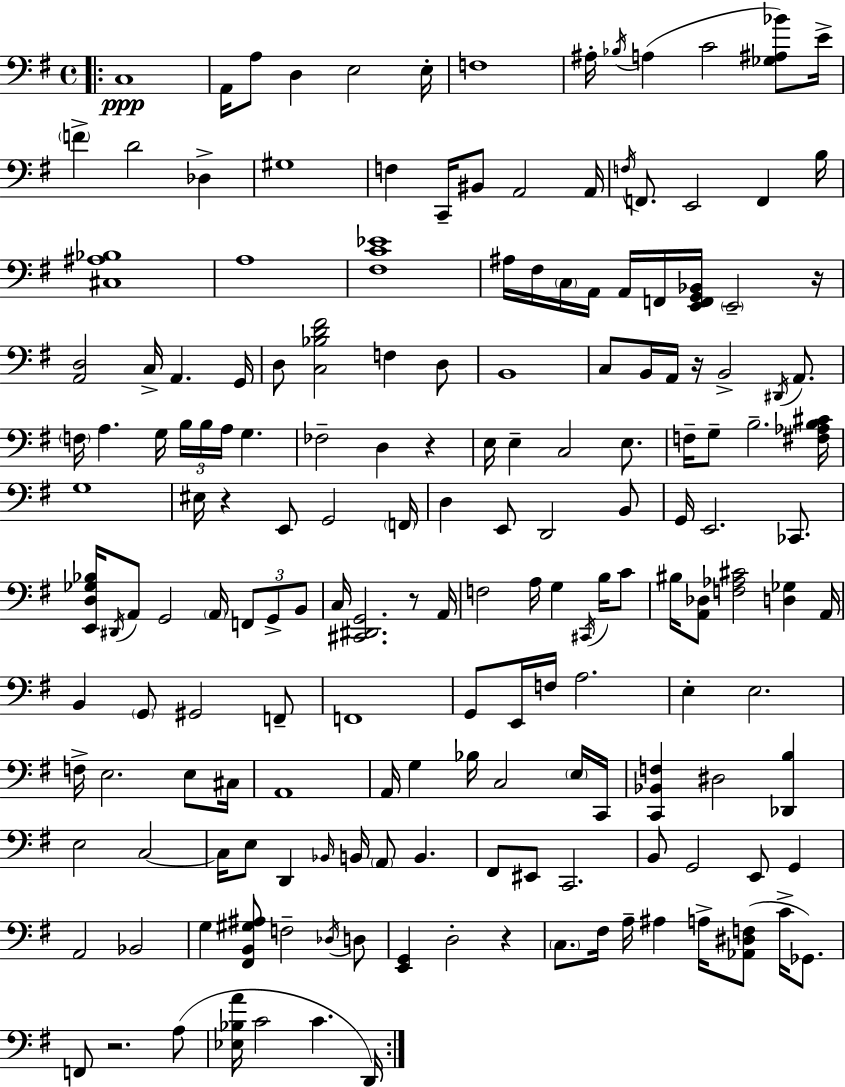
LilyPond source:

{
  \clef bass
  \time 4/4
  \defaultTimeSignature
  \key e \minor
  \repeat volta 2 { \bar ".|:" c1\ppp | a,16 a8 d4 e2 e16-. | f1 | ais16-. \acciaccatura { bes16 }( a4 c'2 <ges ais bes'>8) e'16-> | \break \parenthesize f'4-> d'2 des4-> | gis1 | f4 c,16-- bis,8 a,2 a,16 | \acciaccatura { f16 } f,8. e,2 f,4 b16 | \break <cis ais bes>1 | a1 | <fis c' ees'>1 | ais16 fis16 \parenthesize c16 a,16 a,16 f,16 <e, f, g, bes,>16 \parenthesize e,2-- r16 | \break <a, d>2 c16-> a,4. g,16 | d8 <c bes d' fis'>2 f4 d8 | b,1 | c8 b,16 a,16 r16 b,2-> \acciaccatura { dis,16 } a,8. | \break \parenthesize f16 a4. g16 \tuplet 3/2 { b16 b16 a16 } g4. | fes2-- d4 r4 | e16 e4-- c2 e8. | f16-- g8-- b2.-- <fis aes b cis'>16 | \break g1 | eis16 r4 e,8 g,2 \parenthesize f,16 | d4 e,8 d,2 b,8 | g,16 e,2. ces,8. | \break <e, d ges bes>16 \acciaccatura { dis,16 } a,8 g,2 \parenthesize a,16 \tuplet 3/2 { f,8 g,8-> b,8 } | c16 <cis, dis, g,>2. r8 a,16 | f2 a16 g4 \acciaccatura { cis,16 } b16 c'8 | bis16 <a, des>8 <f aes cis'>2 <d ges>4 a,16 | \break b,4 \parenthesize g,8 gis,2 f,8-- | f,1 | g,8 e,16 f16 a2. | e4-. e2. | \break f16-> e2. e8 cis16 | a,1 | a,16 g4 bes16 c2 \parenthesize e16 c,16 | <c, bes, f>4 dis2 <des, b>4 | \break e2 c2~ | c16 e8 d,4 \grace { bes,16 } b,16 \parenthesize a,8 b,4. | fis,8 eis,8 c,2. | b,8 g,2 e,8 g,4 | \break a,2 bes,2 | g4 <fis, b, gis ais>8 f2-- \acciaccatura { des16 } d8 | <e, g,>4 d2-. r4 | \parenthesize c8. fis16 a16-- ais4 a16-> <aes, dis f>8( c'16-> ges,8.) | \break f,8 r2. a8( | <ees bes a'>16 c'2 c'4. d,16) | }
}